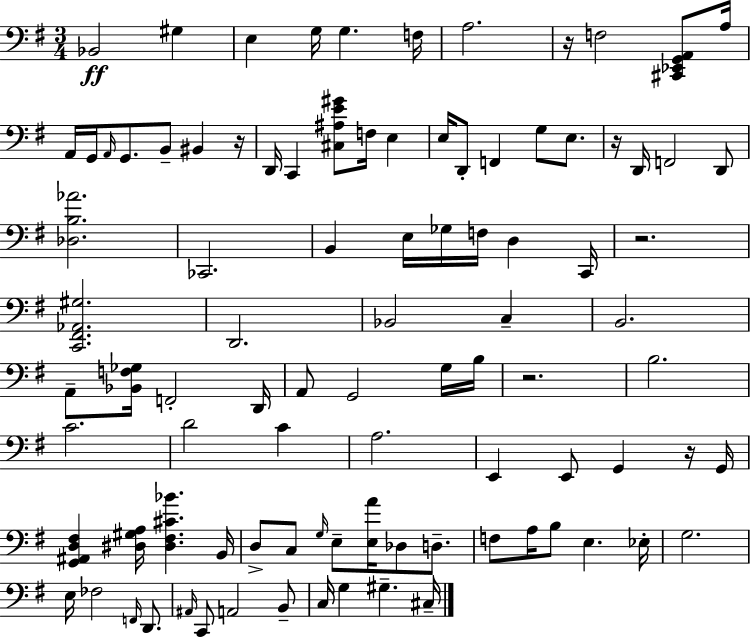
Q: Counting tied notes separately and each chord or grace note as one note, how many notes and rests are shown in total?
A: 94